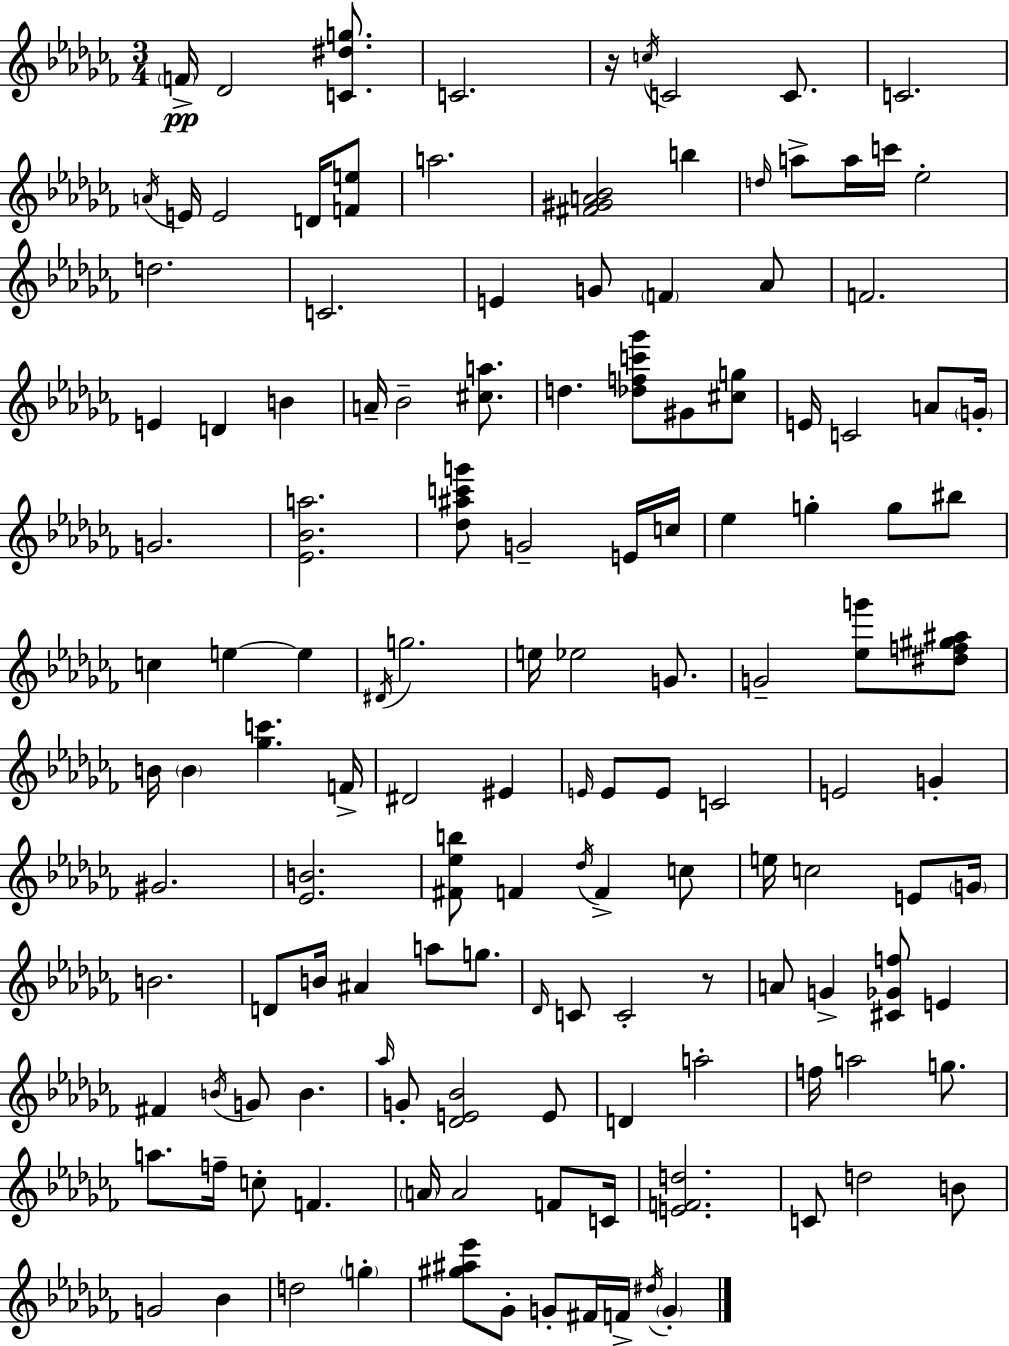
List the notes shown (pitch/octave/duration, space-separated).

F4/s Db4/h [C4,D#5,G5]/e. C4/h. R/s {C5/s} C4/h C4/e. C4/h. {A4/s} E4/s E4/h D4/s [F4,E5]/e A5/h. [F#4,G#4,A4,Bb4]/h B5/q {D5/s} A5/e A5/s C6/s Eb5/h D5/h. C4/h. E4/q G4/e F4/q Ab4/e F4/h. E4/q D4/q B4/q A4/s Bb4/h [C#5,A5]/e. D5/q. [Db5,F5,C6,Gb6]/e G#4/e [C#5,G5]/e E4/s C4/h A4/e G4/s G4/h. [Eb4,Bb4,A5]/h. [Db5,A#5,C6,G6]/e G4/h E4/s C5/s Eb5/q G5/q G5/e B#5/e C5/q E5/q E5/q {D#4/s} G5/h. E5/s Eb5/h G4/e. G4/h [Eb5,G6]/e [D#5,F5,G#5,A#5]/e B4/s B4/q [Gb5,C6]/q. F4/s D#4/h E#4/q {E4/s} E4/e E4/e C4/h E4/h G4/q G#4/h. [Eb4,B4]/h. [F#4,Eb5,B5]/e F4/q {Db5/s} F4/q C5/e E5/s C5/h E4/e G4/s B4/h. D4/e B4/s A#4/q A5/e G5/e. {Db4/s} C4/e C4/h R/e A4/e G4/q [C#4,Gb4,F5]/e E4/q F#4/q {B4/s} G4/e B4/q. {Ab5/s} G4/e [Db4,E4,Bb4]/h E4/e D4/q A5/h F5/s A5/h G5/e. A5/e. F5/s C5/e F4/q. A4/s A4/h F4/e C4/s [E4,F4,D5]/h. C4/e D5/h B4/e G4/h Bb4/q D5/h G5/q [G#5,A#5,Eb6]/e Gb4/e G4/e F#4/s F4/s {D#5/s} G4/q